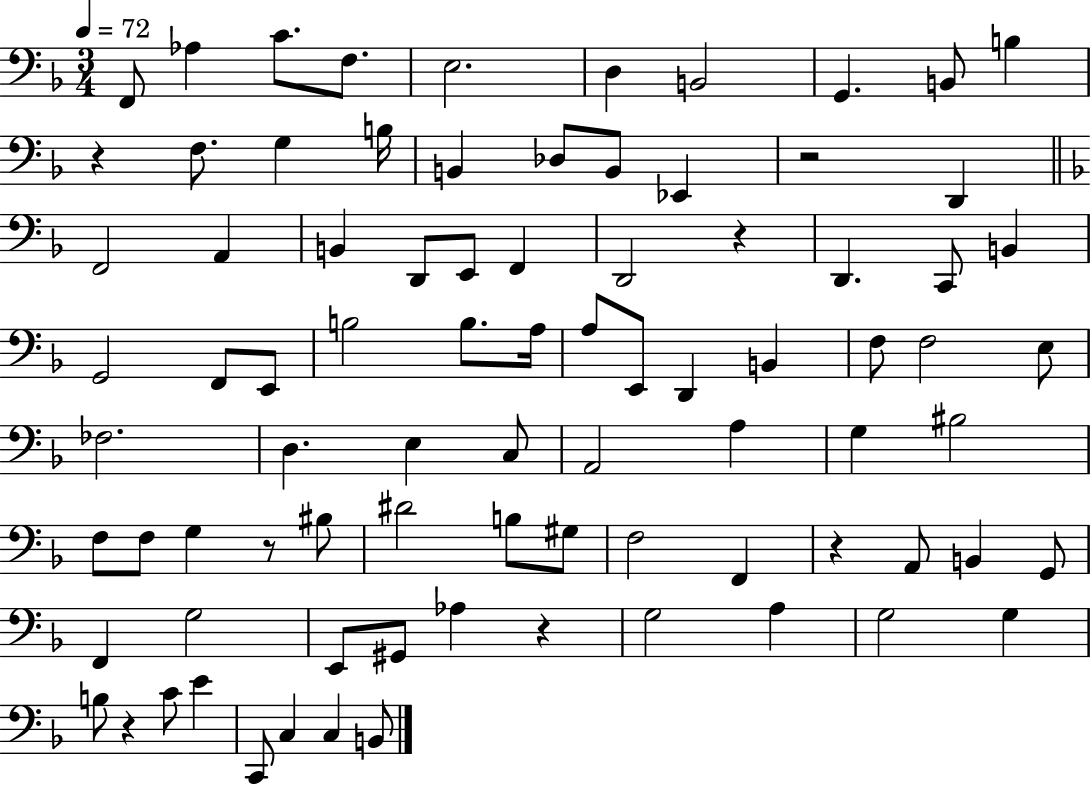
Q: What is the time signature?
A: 3/4